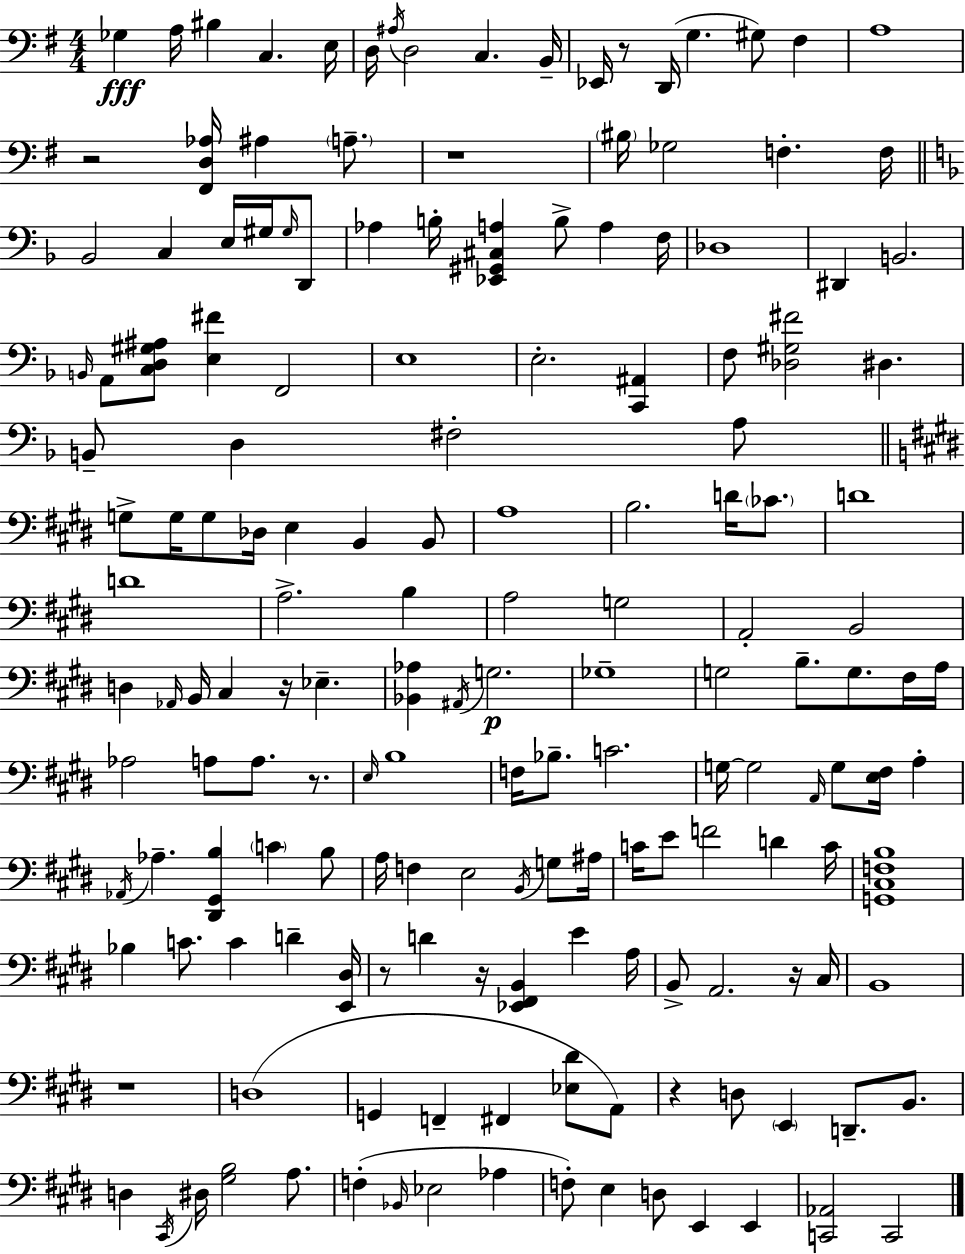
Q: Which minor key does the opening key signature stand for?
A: E minor